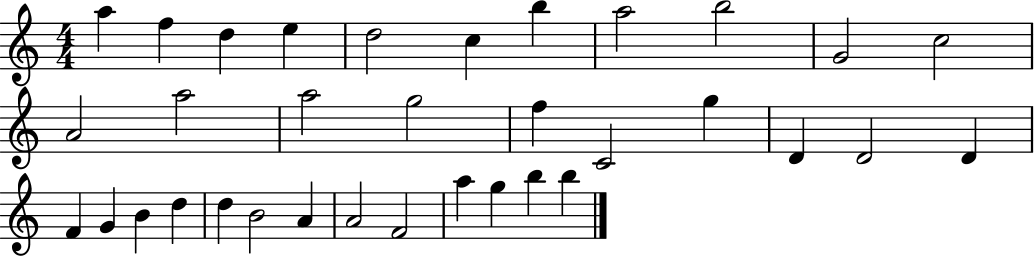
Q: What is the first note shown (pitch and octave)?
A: A5